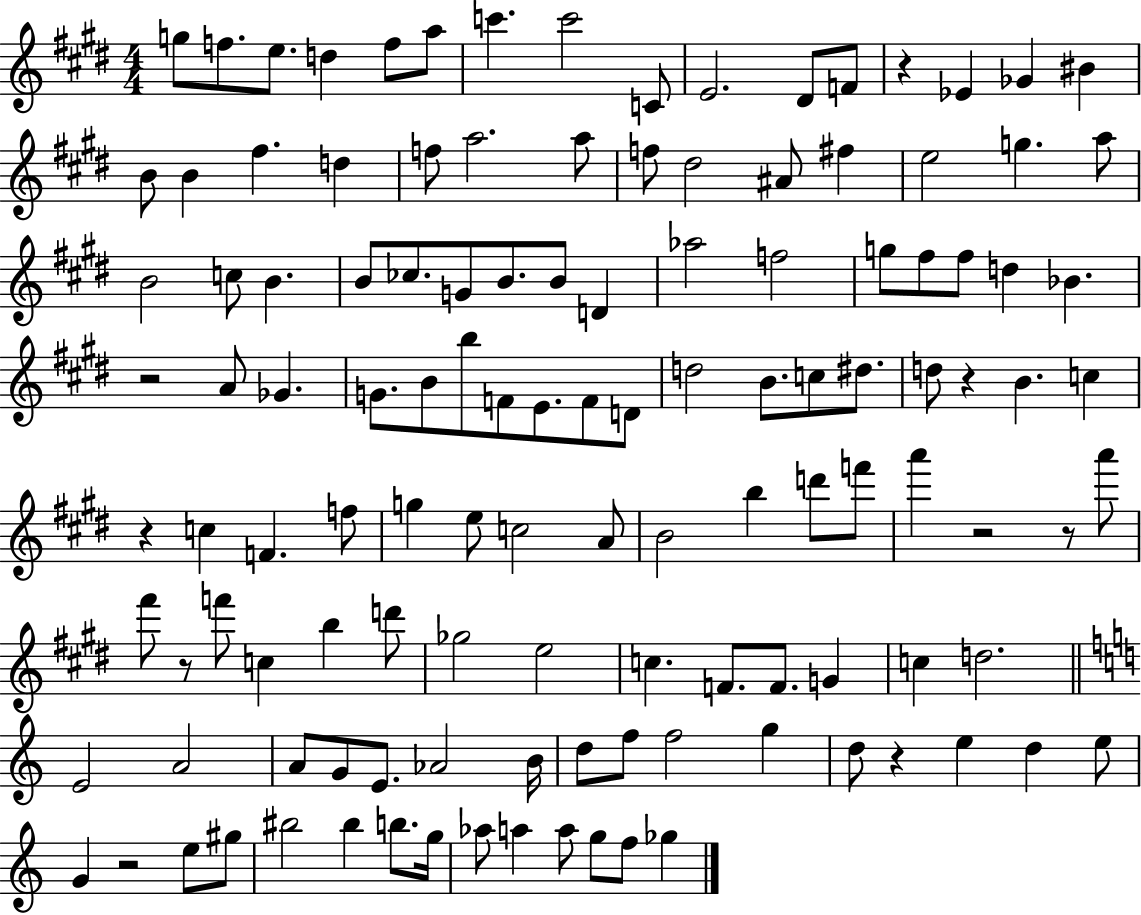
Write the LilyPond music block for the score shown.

{
  \clef treble
  \numericTimeSignature
  \time 4/4
  \key e \major
  g''8 f''8. e''8. d''4 f''8 a''8 | c'''4. c'''2 c'8 | e'2. dis'8 f'8 | r4 ees'4 ges'4 bis'4 | \break b'8 b'4 fis''4. d''4 | f''8 a''2. a''8 | f''8 dis''2 ais'8 fis''4 | e''2 g''4. a''8 | \break b'2 c''8 b'4. | b'8 ces''8. g'8 b'8. b'8 d'4 | aes''2 f''2 | g''8 fis''8 fis''8 d''4 bes'4. | \break r2 a'8 ges'4. | g'8. b'8 b''8 f'8 e'8. f'8 d'8 | d''2 b'8. c''8 dis''8. | d''8 r4 b'4. c''4 | \break r4 c''4 f'4. f''8 | g''4 e''8 c''2 a'8 | b'2 b''4 d'''8 f'''8 | a'''4 r2 r8 a'''8 | \break fis'''8 r8 f'''8 c''4 b''4 d'''8 | ges''2 e''2 | c''4. f'8. f'8. g'4 | c''4 d''2. | \break \bar "||" \break \key c \major e'2 a'2 | a'8 g'8 e'8. aes'2 b'16 | d''8 f''8 f''2 g''4 | d''8 r4 e''4 d''4 e''8 | \break g'4 r2 e''8 gis''8 | bis''2 bis''4 b''8. g''16 | aes''8 a''4 a''8 g''8 f''8 ges''4 | \bar "|."
}